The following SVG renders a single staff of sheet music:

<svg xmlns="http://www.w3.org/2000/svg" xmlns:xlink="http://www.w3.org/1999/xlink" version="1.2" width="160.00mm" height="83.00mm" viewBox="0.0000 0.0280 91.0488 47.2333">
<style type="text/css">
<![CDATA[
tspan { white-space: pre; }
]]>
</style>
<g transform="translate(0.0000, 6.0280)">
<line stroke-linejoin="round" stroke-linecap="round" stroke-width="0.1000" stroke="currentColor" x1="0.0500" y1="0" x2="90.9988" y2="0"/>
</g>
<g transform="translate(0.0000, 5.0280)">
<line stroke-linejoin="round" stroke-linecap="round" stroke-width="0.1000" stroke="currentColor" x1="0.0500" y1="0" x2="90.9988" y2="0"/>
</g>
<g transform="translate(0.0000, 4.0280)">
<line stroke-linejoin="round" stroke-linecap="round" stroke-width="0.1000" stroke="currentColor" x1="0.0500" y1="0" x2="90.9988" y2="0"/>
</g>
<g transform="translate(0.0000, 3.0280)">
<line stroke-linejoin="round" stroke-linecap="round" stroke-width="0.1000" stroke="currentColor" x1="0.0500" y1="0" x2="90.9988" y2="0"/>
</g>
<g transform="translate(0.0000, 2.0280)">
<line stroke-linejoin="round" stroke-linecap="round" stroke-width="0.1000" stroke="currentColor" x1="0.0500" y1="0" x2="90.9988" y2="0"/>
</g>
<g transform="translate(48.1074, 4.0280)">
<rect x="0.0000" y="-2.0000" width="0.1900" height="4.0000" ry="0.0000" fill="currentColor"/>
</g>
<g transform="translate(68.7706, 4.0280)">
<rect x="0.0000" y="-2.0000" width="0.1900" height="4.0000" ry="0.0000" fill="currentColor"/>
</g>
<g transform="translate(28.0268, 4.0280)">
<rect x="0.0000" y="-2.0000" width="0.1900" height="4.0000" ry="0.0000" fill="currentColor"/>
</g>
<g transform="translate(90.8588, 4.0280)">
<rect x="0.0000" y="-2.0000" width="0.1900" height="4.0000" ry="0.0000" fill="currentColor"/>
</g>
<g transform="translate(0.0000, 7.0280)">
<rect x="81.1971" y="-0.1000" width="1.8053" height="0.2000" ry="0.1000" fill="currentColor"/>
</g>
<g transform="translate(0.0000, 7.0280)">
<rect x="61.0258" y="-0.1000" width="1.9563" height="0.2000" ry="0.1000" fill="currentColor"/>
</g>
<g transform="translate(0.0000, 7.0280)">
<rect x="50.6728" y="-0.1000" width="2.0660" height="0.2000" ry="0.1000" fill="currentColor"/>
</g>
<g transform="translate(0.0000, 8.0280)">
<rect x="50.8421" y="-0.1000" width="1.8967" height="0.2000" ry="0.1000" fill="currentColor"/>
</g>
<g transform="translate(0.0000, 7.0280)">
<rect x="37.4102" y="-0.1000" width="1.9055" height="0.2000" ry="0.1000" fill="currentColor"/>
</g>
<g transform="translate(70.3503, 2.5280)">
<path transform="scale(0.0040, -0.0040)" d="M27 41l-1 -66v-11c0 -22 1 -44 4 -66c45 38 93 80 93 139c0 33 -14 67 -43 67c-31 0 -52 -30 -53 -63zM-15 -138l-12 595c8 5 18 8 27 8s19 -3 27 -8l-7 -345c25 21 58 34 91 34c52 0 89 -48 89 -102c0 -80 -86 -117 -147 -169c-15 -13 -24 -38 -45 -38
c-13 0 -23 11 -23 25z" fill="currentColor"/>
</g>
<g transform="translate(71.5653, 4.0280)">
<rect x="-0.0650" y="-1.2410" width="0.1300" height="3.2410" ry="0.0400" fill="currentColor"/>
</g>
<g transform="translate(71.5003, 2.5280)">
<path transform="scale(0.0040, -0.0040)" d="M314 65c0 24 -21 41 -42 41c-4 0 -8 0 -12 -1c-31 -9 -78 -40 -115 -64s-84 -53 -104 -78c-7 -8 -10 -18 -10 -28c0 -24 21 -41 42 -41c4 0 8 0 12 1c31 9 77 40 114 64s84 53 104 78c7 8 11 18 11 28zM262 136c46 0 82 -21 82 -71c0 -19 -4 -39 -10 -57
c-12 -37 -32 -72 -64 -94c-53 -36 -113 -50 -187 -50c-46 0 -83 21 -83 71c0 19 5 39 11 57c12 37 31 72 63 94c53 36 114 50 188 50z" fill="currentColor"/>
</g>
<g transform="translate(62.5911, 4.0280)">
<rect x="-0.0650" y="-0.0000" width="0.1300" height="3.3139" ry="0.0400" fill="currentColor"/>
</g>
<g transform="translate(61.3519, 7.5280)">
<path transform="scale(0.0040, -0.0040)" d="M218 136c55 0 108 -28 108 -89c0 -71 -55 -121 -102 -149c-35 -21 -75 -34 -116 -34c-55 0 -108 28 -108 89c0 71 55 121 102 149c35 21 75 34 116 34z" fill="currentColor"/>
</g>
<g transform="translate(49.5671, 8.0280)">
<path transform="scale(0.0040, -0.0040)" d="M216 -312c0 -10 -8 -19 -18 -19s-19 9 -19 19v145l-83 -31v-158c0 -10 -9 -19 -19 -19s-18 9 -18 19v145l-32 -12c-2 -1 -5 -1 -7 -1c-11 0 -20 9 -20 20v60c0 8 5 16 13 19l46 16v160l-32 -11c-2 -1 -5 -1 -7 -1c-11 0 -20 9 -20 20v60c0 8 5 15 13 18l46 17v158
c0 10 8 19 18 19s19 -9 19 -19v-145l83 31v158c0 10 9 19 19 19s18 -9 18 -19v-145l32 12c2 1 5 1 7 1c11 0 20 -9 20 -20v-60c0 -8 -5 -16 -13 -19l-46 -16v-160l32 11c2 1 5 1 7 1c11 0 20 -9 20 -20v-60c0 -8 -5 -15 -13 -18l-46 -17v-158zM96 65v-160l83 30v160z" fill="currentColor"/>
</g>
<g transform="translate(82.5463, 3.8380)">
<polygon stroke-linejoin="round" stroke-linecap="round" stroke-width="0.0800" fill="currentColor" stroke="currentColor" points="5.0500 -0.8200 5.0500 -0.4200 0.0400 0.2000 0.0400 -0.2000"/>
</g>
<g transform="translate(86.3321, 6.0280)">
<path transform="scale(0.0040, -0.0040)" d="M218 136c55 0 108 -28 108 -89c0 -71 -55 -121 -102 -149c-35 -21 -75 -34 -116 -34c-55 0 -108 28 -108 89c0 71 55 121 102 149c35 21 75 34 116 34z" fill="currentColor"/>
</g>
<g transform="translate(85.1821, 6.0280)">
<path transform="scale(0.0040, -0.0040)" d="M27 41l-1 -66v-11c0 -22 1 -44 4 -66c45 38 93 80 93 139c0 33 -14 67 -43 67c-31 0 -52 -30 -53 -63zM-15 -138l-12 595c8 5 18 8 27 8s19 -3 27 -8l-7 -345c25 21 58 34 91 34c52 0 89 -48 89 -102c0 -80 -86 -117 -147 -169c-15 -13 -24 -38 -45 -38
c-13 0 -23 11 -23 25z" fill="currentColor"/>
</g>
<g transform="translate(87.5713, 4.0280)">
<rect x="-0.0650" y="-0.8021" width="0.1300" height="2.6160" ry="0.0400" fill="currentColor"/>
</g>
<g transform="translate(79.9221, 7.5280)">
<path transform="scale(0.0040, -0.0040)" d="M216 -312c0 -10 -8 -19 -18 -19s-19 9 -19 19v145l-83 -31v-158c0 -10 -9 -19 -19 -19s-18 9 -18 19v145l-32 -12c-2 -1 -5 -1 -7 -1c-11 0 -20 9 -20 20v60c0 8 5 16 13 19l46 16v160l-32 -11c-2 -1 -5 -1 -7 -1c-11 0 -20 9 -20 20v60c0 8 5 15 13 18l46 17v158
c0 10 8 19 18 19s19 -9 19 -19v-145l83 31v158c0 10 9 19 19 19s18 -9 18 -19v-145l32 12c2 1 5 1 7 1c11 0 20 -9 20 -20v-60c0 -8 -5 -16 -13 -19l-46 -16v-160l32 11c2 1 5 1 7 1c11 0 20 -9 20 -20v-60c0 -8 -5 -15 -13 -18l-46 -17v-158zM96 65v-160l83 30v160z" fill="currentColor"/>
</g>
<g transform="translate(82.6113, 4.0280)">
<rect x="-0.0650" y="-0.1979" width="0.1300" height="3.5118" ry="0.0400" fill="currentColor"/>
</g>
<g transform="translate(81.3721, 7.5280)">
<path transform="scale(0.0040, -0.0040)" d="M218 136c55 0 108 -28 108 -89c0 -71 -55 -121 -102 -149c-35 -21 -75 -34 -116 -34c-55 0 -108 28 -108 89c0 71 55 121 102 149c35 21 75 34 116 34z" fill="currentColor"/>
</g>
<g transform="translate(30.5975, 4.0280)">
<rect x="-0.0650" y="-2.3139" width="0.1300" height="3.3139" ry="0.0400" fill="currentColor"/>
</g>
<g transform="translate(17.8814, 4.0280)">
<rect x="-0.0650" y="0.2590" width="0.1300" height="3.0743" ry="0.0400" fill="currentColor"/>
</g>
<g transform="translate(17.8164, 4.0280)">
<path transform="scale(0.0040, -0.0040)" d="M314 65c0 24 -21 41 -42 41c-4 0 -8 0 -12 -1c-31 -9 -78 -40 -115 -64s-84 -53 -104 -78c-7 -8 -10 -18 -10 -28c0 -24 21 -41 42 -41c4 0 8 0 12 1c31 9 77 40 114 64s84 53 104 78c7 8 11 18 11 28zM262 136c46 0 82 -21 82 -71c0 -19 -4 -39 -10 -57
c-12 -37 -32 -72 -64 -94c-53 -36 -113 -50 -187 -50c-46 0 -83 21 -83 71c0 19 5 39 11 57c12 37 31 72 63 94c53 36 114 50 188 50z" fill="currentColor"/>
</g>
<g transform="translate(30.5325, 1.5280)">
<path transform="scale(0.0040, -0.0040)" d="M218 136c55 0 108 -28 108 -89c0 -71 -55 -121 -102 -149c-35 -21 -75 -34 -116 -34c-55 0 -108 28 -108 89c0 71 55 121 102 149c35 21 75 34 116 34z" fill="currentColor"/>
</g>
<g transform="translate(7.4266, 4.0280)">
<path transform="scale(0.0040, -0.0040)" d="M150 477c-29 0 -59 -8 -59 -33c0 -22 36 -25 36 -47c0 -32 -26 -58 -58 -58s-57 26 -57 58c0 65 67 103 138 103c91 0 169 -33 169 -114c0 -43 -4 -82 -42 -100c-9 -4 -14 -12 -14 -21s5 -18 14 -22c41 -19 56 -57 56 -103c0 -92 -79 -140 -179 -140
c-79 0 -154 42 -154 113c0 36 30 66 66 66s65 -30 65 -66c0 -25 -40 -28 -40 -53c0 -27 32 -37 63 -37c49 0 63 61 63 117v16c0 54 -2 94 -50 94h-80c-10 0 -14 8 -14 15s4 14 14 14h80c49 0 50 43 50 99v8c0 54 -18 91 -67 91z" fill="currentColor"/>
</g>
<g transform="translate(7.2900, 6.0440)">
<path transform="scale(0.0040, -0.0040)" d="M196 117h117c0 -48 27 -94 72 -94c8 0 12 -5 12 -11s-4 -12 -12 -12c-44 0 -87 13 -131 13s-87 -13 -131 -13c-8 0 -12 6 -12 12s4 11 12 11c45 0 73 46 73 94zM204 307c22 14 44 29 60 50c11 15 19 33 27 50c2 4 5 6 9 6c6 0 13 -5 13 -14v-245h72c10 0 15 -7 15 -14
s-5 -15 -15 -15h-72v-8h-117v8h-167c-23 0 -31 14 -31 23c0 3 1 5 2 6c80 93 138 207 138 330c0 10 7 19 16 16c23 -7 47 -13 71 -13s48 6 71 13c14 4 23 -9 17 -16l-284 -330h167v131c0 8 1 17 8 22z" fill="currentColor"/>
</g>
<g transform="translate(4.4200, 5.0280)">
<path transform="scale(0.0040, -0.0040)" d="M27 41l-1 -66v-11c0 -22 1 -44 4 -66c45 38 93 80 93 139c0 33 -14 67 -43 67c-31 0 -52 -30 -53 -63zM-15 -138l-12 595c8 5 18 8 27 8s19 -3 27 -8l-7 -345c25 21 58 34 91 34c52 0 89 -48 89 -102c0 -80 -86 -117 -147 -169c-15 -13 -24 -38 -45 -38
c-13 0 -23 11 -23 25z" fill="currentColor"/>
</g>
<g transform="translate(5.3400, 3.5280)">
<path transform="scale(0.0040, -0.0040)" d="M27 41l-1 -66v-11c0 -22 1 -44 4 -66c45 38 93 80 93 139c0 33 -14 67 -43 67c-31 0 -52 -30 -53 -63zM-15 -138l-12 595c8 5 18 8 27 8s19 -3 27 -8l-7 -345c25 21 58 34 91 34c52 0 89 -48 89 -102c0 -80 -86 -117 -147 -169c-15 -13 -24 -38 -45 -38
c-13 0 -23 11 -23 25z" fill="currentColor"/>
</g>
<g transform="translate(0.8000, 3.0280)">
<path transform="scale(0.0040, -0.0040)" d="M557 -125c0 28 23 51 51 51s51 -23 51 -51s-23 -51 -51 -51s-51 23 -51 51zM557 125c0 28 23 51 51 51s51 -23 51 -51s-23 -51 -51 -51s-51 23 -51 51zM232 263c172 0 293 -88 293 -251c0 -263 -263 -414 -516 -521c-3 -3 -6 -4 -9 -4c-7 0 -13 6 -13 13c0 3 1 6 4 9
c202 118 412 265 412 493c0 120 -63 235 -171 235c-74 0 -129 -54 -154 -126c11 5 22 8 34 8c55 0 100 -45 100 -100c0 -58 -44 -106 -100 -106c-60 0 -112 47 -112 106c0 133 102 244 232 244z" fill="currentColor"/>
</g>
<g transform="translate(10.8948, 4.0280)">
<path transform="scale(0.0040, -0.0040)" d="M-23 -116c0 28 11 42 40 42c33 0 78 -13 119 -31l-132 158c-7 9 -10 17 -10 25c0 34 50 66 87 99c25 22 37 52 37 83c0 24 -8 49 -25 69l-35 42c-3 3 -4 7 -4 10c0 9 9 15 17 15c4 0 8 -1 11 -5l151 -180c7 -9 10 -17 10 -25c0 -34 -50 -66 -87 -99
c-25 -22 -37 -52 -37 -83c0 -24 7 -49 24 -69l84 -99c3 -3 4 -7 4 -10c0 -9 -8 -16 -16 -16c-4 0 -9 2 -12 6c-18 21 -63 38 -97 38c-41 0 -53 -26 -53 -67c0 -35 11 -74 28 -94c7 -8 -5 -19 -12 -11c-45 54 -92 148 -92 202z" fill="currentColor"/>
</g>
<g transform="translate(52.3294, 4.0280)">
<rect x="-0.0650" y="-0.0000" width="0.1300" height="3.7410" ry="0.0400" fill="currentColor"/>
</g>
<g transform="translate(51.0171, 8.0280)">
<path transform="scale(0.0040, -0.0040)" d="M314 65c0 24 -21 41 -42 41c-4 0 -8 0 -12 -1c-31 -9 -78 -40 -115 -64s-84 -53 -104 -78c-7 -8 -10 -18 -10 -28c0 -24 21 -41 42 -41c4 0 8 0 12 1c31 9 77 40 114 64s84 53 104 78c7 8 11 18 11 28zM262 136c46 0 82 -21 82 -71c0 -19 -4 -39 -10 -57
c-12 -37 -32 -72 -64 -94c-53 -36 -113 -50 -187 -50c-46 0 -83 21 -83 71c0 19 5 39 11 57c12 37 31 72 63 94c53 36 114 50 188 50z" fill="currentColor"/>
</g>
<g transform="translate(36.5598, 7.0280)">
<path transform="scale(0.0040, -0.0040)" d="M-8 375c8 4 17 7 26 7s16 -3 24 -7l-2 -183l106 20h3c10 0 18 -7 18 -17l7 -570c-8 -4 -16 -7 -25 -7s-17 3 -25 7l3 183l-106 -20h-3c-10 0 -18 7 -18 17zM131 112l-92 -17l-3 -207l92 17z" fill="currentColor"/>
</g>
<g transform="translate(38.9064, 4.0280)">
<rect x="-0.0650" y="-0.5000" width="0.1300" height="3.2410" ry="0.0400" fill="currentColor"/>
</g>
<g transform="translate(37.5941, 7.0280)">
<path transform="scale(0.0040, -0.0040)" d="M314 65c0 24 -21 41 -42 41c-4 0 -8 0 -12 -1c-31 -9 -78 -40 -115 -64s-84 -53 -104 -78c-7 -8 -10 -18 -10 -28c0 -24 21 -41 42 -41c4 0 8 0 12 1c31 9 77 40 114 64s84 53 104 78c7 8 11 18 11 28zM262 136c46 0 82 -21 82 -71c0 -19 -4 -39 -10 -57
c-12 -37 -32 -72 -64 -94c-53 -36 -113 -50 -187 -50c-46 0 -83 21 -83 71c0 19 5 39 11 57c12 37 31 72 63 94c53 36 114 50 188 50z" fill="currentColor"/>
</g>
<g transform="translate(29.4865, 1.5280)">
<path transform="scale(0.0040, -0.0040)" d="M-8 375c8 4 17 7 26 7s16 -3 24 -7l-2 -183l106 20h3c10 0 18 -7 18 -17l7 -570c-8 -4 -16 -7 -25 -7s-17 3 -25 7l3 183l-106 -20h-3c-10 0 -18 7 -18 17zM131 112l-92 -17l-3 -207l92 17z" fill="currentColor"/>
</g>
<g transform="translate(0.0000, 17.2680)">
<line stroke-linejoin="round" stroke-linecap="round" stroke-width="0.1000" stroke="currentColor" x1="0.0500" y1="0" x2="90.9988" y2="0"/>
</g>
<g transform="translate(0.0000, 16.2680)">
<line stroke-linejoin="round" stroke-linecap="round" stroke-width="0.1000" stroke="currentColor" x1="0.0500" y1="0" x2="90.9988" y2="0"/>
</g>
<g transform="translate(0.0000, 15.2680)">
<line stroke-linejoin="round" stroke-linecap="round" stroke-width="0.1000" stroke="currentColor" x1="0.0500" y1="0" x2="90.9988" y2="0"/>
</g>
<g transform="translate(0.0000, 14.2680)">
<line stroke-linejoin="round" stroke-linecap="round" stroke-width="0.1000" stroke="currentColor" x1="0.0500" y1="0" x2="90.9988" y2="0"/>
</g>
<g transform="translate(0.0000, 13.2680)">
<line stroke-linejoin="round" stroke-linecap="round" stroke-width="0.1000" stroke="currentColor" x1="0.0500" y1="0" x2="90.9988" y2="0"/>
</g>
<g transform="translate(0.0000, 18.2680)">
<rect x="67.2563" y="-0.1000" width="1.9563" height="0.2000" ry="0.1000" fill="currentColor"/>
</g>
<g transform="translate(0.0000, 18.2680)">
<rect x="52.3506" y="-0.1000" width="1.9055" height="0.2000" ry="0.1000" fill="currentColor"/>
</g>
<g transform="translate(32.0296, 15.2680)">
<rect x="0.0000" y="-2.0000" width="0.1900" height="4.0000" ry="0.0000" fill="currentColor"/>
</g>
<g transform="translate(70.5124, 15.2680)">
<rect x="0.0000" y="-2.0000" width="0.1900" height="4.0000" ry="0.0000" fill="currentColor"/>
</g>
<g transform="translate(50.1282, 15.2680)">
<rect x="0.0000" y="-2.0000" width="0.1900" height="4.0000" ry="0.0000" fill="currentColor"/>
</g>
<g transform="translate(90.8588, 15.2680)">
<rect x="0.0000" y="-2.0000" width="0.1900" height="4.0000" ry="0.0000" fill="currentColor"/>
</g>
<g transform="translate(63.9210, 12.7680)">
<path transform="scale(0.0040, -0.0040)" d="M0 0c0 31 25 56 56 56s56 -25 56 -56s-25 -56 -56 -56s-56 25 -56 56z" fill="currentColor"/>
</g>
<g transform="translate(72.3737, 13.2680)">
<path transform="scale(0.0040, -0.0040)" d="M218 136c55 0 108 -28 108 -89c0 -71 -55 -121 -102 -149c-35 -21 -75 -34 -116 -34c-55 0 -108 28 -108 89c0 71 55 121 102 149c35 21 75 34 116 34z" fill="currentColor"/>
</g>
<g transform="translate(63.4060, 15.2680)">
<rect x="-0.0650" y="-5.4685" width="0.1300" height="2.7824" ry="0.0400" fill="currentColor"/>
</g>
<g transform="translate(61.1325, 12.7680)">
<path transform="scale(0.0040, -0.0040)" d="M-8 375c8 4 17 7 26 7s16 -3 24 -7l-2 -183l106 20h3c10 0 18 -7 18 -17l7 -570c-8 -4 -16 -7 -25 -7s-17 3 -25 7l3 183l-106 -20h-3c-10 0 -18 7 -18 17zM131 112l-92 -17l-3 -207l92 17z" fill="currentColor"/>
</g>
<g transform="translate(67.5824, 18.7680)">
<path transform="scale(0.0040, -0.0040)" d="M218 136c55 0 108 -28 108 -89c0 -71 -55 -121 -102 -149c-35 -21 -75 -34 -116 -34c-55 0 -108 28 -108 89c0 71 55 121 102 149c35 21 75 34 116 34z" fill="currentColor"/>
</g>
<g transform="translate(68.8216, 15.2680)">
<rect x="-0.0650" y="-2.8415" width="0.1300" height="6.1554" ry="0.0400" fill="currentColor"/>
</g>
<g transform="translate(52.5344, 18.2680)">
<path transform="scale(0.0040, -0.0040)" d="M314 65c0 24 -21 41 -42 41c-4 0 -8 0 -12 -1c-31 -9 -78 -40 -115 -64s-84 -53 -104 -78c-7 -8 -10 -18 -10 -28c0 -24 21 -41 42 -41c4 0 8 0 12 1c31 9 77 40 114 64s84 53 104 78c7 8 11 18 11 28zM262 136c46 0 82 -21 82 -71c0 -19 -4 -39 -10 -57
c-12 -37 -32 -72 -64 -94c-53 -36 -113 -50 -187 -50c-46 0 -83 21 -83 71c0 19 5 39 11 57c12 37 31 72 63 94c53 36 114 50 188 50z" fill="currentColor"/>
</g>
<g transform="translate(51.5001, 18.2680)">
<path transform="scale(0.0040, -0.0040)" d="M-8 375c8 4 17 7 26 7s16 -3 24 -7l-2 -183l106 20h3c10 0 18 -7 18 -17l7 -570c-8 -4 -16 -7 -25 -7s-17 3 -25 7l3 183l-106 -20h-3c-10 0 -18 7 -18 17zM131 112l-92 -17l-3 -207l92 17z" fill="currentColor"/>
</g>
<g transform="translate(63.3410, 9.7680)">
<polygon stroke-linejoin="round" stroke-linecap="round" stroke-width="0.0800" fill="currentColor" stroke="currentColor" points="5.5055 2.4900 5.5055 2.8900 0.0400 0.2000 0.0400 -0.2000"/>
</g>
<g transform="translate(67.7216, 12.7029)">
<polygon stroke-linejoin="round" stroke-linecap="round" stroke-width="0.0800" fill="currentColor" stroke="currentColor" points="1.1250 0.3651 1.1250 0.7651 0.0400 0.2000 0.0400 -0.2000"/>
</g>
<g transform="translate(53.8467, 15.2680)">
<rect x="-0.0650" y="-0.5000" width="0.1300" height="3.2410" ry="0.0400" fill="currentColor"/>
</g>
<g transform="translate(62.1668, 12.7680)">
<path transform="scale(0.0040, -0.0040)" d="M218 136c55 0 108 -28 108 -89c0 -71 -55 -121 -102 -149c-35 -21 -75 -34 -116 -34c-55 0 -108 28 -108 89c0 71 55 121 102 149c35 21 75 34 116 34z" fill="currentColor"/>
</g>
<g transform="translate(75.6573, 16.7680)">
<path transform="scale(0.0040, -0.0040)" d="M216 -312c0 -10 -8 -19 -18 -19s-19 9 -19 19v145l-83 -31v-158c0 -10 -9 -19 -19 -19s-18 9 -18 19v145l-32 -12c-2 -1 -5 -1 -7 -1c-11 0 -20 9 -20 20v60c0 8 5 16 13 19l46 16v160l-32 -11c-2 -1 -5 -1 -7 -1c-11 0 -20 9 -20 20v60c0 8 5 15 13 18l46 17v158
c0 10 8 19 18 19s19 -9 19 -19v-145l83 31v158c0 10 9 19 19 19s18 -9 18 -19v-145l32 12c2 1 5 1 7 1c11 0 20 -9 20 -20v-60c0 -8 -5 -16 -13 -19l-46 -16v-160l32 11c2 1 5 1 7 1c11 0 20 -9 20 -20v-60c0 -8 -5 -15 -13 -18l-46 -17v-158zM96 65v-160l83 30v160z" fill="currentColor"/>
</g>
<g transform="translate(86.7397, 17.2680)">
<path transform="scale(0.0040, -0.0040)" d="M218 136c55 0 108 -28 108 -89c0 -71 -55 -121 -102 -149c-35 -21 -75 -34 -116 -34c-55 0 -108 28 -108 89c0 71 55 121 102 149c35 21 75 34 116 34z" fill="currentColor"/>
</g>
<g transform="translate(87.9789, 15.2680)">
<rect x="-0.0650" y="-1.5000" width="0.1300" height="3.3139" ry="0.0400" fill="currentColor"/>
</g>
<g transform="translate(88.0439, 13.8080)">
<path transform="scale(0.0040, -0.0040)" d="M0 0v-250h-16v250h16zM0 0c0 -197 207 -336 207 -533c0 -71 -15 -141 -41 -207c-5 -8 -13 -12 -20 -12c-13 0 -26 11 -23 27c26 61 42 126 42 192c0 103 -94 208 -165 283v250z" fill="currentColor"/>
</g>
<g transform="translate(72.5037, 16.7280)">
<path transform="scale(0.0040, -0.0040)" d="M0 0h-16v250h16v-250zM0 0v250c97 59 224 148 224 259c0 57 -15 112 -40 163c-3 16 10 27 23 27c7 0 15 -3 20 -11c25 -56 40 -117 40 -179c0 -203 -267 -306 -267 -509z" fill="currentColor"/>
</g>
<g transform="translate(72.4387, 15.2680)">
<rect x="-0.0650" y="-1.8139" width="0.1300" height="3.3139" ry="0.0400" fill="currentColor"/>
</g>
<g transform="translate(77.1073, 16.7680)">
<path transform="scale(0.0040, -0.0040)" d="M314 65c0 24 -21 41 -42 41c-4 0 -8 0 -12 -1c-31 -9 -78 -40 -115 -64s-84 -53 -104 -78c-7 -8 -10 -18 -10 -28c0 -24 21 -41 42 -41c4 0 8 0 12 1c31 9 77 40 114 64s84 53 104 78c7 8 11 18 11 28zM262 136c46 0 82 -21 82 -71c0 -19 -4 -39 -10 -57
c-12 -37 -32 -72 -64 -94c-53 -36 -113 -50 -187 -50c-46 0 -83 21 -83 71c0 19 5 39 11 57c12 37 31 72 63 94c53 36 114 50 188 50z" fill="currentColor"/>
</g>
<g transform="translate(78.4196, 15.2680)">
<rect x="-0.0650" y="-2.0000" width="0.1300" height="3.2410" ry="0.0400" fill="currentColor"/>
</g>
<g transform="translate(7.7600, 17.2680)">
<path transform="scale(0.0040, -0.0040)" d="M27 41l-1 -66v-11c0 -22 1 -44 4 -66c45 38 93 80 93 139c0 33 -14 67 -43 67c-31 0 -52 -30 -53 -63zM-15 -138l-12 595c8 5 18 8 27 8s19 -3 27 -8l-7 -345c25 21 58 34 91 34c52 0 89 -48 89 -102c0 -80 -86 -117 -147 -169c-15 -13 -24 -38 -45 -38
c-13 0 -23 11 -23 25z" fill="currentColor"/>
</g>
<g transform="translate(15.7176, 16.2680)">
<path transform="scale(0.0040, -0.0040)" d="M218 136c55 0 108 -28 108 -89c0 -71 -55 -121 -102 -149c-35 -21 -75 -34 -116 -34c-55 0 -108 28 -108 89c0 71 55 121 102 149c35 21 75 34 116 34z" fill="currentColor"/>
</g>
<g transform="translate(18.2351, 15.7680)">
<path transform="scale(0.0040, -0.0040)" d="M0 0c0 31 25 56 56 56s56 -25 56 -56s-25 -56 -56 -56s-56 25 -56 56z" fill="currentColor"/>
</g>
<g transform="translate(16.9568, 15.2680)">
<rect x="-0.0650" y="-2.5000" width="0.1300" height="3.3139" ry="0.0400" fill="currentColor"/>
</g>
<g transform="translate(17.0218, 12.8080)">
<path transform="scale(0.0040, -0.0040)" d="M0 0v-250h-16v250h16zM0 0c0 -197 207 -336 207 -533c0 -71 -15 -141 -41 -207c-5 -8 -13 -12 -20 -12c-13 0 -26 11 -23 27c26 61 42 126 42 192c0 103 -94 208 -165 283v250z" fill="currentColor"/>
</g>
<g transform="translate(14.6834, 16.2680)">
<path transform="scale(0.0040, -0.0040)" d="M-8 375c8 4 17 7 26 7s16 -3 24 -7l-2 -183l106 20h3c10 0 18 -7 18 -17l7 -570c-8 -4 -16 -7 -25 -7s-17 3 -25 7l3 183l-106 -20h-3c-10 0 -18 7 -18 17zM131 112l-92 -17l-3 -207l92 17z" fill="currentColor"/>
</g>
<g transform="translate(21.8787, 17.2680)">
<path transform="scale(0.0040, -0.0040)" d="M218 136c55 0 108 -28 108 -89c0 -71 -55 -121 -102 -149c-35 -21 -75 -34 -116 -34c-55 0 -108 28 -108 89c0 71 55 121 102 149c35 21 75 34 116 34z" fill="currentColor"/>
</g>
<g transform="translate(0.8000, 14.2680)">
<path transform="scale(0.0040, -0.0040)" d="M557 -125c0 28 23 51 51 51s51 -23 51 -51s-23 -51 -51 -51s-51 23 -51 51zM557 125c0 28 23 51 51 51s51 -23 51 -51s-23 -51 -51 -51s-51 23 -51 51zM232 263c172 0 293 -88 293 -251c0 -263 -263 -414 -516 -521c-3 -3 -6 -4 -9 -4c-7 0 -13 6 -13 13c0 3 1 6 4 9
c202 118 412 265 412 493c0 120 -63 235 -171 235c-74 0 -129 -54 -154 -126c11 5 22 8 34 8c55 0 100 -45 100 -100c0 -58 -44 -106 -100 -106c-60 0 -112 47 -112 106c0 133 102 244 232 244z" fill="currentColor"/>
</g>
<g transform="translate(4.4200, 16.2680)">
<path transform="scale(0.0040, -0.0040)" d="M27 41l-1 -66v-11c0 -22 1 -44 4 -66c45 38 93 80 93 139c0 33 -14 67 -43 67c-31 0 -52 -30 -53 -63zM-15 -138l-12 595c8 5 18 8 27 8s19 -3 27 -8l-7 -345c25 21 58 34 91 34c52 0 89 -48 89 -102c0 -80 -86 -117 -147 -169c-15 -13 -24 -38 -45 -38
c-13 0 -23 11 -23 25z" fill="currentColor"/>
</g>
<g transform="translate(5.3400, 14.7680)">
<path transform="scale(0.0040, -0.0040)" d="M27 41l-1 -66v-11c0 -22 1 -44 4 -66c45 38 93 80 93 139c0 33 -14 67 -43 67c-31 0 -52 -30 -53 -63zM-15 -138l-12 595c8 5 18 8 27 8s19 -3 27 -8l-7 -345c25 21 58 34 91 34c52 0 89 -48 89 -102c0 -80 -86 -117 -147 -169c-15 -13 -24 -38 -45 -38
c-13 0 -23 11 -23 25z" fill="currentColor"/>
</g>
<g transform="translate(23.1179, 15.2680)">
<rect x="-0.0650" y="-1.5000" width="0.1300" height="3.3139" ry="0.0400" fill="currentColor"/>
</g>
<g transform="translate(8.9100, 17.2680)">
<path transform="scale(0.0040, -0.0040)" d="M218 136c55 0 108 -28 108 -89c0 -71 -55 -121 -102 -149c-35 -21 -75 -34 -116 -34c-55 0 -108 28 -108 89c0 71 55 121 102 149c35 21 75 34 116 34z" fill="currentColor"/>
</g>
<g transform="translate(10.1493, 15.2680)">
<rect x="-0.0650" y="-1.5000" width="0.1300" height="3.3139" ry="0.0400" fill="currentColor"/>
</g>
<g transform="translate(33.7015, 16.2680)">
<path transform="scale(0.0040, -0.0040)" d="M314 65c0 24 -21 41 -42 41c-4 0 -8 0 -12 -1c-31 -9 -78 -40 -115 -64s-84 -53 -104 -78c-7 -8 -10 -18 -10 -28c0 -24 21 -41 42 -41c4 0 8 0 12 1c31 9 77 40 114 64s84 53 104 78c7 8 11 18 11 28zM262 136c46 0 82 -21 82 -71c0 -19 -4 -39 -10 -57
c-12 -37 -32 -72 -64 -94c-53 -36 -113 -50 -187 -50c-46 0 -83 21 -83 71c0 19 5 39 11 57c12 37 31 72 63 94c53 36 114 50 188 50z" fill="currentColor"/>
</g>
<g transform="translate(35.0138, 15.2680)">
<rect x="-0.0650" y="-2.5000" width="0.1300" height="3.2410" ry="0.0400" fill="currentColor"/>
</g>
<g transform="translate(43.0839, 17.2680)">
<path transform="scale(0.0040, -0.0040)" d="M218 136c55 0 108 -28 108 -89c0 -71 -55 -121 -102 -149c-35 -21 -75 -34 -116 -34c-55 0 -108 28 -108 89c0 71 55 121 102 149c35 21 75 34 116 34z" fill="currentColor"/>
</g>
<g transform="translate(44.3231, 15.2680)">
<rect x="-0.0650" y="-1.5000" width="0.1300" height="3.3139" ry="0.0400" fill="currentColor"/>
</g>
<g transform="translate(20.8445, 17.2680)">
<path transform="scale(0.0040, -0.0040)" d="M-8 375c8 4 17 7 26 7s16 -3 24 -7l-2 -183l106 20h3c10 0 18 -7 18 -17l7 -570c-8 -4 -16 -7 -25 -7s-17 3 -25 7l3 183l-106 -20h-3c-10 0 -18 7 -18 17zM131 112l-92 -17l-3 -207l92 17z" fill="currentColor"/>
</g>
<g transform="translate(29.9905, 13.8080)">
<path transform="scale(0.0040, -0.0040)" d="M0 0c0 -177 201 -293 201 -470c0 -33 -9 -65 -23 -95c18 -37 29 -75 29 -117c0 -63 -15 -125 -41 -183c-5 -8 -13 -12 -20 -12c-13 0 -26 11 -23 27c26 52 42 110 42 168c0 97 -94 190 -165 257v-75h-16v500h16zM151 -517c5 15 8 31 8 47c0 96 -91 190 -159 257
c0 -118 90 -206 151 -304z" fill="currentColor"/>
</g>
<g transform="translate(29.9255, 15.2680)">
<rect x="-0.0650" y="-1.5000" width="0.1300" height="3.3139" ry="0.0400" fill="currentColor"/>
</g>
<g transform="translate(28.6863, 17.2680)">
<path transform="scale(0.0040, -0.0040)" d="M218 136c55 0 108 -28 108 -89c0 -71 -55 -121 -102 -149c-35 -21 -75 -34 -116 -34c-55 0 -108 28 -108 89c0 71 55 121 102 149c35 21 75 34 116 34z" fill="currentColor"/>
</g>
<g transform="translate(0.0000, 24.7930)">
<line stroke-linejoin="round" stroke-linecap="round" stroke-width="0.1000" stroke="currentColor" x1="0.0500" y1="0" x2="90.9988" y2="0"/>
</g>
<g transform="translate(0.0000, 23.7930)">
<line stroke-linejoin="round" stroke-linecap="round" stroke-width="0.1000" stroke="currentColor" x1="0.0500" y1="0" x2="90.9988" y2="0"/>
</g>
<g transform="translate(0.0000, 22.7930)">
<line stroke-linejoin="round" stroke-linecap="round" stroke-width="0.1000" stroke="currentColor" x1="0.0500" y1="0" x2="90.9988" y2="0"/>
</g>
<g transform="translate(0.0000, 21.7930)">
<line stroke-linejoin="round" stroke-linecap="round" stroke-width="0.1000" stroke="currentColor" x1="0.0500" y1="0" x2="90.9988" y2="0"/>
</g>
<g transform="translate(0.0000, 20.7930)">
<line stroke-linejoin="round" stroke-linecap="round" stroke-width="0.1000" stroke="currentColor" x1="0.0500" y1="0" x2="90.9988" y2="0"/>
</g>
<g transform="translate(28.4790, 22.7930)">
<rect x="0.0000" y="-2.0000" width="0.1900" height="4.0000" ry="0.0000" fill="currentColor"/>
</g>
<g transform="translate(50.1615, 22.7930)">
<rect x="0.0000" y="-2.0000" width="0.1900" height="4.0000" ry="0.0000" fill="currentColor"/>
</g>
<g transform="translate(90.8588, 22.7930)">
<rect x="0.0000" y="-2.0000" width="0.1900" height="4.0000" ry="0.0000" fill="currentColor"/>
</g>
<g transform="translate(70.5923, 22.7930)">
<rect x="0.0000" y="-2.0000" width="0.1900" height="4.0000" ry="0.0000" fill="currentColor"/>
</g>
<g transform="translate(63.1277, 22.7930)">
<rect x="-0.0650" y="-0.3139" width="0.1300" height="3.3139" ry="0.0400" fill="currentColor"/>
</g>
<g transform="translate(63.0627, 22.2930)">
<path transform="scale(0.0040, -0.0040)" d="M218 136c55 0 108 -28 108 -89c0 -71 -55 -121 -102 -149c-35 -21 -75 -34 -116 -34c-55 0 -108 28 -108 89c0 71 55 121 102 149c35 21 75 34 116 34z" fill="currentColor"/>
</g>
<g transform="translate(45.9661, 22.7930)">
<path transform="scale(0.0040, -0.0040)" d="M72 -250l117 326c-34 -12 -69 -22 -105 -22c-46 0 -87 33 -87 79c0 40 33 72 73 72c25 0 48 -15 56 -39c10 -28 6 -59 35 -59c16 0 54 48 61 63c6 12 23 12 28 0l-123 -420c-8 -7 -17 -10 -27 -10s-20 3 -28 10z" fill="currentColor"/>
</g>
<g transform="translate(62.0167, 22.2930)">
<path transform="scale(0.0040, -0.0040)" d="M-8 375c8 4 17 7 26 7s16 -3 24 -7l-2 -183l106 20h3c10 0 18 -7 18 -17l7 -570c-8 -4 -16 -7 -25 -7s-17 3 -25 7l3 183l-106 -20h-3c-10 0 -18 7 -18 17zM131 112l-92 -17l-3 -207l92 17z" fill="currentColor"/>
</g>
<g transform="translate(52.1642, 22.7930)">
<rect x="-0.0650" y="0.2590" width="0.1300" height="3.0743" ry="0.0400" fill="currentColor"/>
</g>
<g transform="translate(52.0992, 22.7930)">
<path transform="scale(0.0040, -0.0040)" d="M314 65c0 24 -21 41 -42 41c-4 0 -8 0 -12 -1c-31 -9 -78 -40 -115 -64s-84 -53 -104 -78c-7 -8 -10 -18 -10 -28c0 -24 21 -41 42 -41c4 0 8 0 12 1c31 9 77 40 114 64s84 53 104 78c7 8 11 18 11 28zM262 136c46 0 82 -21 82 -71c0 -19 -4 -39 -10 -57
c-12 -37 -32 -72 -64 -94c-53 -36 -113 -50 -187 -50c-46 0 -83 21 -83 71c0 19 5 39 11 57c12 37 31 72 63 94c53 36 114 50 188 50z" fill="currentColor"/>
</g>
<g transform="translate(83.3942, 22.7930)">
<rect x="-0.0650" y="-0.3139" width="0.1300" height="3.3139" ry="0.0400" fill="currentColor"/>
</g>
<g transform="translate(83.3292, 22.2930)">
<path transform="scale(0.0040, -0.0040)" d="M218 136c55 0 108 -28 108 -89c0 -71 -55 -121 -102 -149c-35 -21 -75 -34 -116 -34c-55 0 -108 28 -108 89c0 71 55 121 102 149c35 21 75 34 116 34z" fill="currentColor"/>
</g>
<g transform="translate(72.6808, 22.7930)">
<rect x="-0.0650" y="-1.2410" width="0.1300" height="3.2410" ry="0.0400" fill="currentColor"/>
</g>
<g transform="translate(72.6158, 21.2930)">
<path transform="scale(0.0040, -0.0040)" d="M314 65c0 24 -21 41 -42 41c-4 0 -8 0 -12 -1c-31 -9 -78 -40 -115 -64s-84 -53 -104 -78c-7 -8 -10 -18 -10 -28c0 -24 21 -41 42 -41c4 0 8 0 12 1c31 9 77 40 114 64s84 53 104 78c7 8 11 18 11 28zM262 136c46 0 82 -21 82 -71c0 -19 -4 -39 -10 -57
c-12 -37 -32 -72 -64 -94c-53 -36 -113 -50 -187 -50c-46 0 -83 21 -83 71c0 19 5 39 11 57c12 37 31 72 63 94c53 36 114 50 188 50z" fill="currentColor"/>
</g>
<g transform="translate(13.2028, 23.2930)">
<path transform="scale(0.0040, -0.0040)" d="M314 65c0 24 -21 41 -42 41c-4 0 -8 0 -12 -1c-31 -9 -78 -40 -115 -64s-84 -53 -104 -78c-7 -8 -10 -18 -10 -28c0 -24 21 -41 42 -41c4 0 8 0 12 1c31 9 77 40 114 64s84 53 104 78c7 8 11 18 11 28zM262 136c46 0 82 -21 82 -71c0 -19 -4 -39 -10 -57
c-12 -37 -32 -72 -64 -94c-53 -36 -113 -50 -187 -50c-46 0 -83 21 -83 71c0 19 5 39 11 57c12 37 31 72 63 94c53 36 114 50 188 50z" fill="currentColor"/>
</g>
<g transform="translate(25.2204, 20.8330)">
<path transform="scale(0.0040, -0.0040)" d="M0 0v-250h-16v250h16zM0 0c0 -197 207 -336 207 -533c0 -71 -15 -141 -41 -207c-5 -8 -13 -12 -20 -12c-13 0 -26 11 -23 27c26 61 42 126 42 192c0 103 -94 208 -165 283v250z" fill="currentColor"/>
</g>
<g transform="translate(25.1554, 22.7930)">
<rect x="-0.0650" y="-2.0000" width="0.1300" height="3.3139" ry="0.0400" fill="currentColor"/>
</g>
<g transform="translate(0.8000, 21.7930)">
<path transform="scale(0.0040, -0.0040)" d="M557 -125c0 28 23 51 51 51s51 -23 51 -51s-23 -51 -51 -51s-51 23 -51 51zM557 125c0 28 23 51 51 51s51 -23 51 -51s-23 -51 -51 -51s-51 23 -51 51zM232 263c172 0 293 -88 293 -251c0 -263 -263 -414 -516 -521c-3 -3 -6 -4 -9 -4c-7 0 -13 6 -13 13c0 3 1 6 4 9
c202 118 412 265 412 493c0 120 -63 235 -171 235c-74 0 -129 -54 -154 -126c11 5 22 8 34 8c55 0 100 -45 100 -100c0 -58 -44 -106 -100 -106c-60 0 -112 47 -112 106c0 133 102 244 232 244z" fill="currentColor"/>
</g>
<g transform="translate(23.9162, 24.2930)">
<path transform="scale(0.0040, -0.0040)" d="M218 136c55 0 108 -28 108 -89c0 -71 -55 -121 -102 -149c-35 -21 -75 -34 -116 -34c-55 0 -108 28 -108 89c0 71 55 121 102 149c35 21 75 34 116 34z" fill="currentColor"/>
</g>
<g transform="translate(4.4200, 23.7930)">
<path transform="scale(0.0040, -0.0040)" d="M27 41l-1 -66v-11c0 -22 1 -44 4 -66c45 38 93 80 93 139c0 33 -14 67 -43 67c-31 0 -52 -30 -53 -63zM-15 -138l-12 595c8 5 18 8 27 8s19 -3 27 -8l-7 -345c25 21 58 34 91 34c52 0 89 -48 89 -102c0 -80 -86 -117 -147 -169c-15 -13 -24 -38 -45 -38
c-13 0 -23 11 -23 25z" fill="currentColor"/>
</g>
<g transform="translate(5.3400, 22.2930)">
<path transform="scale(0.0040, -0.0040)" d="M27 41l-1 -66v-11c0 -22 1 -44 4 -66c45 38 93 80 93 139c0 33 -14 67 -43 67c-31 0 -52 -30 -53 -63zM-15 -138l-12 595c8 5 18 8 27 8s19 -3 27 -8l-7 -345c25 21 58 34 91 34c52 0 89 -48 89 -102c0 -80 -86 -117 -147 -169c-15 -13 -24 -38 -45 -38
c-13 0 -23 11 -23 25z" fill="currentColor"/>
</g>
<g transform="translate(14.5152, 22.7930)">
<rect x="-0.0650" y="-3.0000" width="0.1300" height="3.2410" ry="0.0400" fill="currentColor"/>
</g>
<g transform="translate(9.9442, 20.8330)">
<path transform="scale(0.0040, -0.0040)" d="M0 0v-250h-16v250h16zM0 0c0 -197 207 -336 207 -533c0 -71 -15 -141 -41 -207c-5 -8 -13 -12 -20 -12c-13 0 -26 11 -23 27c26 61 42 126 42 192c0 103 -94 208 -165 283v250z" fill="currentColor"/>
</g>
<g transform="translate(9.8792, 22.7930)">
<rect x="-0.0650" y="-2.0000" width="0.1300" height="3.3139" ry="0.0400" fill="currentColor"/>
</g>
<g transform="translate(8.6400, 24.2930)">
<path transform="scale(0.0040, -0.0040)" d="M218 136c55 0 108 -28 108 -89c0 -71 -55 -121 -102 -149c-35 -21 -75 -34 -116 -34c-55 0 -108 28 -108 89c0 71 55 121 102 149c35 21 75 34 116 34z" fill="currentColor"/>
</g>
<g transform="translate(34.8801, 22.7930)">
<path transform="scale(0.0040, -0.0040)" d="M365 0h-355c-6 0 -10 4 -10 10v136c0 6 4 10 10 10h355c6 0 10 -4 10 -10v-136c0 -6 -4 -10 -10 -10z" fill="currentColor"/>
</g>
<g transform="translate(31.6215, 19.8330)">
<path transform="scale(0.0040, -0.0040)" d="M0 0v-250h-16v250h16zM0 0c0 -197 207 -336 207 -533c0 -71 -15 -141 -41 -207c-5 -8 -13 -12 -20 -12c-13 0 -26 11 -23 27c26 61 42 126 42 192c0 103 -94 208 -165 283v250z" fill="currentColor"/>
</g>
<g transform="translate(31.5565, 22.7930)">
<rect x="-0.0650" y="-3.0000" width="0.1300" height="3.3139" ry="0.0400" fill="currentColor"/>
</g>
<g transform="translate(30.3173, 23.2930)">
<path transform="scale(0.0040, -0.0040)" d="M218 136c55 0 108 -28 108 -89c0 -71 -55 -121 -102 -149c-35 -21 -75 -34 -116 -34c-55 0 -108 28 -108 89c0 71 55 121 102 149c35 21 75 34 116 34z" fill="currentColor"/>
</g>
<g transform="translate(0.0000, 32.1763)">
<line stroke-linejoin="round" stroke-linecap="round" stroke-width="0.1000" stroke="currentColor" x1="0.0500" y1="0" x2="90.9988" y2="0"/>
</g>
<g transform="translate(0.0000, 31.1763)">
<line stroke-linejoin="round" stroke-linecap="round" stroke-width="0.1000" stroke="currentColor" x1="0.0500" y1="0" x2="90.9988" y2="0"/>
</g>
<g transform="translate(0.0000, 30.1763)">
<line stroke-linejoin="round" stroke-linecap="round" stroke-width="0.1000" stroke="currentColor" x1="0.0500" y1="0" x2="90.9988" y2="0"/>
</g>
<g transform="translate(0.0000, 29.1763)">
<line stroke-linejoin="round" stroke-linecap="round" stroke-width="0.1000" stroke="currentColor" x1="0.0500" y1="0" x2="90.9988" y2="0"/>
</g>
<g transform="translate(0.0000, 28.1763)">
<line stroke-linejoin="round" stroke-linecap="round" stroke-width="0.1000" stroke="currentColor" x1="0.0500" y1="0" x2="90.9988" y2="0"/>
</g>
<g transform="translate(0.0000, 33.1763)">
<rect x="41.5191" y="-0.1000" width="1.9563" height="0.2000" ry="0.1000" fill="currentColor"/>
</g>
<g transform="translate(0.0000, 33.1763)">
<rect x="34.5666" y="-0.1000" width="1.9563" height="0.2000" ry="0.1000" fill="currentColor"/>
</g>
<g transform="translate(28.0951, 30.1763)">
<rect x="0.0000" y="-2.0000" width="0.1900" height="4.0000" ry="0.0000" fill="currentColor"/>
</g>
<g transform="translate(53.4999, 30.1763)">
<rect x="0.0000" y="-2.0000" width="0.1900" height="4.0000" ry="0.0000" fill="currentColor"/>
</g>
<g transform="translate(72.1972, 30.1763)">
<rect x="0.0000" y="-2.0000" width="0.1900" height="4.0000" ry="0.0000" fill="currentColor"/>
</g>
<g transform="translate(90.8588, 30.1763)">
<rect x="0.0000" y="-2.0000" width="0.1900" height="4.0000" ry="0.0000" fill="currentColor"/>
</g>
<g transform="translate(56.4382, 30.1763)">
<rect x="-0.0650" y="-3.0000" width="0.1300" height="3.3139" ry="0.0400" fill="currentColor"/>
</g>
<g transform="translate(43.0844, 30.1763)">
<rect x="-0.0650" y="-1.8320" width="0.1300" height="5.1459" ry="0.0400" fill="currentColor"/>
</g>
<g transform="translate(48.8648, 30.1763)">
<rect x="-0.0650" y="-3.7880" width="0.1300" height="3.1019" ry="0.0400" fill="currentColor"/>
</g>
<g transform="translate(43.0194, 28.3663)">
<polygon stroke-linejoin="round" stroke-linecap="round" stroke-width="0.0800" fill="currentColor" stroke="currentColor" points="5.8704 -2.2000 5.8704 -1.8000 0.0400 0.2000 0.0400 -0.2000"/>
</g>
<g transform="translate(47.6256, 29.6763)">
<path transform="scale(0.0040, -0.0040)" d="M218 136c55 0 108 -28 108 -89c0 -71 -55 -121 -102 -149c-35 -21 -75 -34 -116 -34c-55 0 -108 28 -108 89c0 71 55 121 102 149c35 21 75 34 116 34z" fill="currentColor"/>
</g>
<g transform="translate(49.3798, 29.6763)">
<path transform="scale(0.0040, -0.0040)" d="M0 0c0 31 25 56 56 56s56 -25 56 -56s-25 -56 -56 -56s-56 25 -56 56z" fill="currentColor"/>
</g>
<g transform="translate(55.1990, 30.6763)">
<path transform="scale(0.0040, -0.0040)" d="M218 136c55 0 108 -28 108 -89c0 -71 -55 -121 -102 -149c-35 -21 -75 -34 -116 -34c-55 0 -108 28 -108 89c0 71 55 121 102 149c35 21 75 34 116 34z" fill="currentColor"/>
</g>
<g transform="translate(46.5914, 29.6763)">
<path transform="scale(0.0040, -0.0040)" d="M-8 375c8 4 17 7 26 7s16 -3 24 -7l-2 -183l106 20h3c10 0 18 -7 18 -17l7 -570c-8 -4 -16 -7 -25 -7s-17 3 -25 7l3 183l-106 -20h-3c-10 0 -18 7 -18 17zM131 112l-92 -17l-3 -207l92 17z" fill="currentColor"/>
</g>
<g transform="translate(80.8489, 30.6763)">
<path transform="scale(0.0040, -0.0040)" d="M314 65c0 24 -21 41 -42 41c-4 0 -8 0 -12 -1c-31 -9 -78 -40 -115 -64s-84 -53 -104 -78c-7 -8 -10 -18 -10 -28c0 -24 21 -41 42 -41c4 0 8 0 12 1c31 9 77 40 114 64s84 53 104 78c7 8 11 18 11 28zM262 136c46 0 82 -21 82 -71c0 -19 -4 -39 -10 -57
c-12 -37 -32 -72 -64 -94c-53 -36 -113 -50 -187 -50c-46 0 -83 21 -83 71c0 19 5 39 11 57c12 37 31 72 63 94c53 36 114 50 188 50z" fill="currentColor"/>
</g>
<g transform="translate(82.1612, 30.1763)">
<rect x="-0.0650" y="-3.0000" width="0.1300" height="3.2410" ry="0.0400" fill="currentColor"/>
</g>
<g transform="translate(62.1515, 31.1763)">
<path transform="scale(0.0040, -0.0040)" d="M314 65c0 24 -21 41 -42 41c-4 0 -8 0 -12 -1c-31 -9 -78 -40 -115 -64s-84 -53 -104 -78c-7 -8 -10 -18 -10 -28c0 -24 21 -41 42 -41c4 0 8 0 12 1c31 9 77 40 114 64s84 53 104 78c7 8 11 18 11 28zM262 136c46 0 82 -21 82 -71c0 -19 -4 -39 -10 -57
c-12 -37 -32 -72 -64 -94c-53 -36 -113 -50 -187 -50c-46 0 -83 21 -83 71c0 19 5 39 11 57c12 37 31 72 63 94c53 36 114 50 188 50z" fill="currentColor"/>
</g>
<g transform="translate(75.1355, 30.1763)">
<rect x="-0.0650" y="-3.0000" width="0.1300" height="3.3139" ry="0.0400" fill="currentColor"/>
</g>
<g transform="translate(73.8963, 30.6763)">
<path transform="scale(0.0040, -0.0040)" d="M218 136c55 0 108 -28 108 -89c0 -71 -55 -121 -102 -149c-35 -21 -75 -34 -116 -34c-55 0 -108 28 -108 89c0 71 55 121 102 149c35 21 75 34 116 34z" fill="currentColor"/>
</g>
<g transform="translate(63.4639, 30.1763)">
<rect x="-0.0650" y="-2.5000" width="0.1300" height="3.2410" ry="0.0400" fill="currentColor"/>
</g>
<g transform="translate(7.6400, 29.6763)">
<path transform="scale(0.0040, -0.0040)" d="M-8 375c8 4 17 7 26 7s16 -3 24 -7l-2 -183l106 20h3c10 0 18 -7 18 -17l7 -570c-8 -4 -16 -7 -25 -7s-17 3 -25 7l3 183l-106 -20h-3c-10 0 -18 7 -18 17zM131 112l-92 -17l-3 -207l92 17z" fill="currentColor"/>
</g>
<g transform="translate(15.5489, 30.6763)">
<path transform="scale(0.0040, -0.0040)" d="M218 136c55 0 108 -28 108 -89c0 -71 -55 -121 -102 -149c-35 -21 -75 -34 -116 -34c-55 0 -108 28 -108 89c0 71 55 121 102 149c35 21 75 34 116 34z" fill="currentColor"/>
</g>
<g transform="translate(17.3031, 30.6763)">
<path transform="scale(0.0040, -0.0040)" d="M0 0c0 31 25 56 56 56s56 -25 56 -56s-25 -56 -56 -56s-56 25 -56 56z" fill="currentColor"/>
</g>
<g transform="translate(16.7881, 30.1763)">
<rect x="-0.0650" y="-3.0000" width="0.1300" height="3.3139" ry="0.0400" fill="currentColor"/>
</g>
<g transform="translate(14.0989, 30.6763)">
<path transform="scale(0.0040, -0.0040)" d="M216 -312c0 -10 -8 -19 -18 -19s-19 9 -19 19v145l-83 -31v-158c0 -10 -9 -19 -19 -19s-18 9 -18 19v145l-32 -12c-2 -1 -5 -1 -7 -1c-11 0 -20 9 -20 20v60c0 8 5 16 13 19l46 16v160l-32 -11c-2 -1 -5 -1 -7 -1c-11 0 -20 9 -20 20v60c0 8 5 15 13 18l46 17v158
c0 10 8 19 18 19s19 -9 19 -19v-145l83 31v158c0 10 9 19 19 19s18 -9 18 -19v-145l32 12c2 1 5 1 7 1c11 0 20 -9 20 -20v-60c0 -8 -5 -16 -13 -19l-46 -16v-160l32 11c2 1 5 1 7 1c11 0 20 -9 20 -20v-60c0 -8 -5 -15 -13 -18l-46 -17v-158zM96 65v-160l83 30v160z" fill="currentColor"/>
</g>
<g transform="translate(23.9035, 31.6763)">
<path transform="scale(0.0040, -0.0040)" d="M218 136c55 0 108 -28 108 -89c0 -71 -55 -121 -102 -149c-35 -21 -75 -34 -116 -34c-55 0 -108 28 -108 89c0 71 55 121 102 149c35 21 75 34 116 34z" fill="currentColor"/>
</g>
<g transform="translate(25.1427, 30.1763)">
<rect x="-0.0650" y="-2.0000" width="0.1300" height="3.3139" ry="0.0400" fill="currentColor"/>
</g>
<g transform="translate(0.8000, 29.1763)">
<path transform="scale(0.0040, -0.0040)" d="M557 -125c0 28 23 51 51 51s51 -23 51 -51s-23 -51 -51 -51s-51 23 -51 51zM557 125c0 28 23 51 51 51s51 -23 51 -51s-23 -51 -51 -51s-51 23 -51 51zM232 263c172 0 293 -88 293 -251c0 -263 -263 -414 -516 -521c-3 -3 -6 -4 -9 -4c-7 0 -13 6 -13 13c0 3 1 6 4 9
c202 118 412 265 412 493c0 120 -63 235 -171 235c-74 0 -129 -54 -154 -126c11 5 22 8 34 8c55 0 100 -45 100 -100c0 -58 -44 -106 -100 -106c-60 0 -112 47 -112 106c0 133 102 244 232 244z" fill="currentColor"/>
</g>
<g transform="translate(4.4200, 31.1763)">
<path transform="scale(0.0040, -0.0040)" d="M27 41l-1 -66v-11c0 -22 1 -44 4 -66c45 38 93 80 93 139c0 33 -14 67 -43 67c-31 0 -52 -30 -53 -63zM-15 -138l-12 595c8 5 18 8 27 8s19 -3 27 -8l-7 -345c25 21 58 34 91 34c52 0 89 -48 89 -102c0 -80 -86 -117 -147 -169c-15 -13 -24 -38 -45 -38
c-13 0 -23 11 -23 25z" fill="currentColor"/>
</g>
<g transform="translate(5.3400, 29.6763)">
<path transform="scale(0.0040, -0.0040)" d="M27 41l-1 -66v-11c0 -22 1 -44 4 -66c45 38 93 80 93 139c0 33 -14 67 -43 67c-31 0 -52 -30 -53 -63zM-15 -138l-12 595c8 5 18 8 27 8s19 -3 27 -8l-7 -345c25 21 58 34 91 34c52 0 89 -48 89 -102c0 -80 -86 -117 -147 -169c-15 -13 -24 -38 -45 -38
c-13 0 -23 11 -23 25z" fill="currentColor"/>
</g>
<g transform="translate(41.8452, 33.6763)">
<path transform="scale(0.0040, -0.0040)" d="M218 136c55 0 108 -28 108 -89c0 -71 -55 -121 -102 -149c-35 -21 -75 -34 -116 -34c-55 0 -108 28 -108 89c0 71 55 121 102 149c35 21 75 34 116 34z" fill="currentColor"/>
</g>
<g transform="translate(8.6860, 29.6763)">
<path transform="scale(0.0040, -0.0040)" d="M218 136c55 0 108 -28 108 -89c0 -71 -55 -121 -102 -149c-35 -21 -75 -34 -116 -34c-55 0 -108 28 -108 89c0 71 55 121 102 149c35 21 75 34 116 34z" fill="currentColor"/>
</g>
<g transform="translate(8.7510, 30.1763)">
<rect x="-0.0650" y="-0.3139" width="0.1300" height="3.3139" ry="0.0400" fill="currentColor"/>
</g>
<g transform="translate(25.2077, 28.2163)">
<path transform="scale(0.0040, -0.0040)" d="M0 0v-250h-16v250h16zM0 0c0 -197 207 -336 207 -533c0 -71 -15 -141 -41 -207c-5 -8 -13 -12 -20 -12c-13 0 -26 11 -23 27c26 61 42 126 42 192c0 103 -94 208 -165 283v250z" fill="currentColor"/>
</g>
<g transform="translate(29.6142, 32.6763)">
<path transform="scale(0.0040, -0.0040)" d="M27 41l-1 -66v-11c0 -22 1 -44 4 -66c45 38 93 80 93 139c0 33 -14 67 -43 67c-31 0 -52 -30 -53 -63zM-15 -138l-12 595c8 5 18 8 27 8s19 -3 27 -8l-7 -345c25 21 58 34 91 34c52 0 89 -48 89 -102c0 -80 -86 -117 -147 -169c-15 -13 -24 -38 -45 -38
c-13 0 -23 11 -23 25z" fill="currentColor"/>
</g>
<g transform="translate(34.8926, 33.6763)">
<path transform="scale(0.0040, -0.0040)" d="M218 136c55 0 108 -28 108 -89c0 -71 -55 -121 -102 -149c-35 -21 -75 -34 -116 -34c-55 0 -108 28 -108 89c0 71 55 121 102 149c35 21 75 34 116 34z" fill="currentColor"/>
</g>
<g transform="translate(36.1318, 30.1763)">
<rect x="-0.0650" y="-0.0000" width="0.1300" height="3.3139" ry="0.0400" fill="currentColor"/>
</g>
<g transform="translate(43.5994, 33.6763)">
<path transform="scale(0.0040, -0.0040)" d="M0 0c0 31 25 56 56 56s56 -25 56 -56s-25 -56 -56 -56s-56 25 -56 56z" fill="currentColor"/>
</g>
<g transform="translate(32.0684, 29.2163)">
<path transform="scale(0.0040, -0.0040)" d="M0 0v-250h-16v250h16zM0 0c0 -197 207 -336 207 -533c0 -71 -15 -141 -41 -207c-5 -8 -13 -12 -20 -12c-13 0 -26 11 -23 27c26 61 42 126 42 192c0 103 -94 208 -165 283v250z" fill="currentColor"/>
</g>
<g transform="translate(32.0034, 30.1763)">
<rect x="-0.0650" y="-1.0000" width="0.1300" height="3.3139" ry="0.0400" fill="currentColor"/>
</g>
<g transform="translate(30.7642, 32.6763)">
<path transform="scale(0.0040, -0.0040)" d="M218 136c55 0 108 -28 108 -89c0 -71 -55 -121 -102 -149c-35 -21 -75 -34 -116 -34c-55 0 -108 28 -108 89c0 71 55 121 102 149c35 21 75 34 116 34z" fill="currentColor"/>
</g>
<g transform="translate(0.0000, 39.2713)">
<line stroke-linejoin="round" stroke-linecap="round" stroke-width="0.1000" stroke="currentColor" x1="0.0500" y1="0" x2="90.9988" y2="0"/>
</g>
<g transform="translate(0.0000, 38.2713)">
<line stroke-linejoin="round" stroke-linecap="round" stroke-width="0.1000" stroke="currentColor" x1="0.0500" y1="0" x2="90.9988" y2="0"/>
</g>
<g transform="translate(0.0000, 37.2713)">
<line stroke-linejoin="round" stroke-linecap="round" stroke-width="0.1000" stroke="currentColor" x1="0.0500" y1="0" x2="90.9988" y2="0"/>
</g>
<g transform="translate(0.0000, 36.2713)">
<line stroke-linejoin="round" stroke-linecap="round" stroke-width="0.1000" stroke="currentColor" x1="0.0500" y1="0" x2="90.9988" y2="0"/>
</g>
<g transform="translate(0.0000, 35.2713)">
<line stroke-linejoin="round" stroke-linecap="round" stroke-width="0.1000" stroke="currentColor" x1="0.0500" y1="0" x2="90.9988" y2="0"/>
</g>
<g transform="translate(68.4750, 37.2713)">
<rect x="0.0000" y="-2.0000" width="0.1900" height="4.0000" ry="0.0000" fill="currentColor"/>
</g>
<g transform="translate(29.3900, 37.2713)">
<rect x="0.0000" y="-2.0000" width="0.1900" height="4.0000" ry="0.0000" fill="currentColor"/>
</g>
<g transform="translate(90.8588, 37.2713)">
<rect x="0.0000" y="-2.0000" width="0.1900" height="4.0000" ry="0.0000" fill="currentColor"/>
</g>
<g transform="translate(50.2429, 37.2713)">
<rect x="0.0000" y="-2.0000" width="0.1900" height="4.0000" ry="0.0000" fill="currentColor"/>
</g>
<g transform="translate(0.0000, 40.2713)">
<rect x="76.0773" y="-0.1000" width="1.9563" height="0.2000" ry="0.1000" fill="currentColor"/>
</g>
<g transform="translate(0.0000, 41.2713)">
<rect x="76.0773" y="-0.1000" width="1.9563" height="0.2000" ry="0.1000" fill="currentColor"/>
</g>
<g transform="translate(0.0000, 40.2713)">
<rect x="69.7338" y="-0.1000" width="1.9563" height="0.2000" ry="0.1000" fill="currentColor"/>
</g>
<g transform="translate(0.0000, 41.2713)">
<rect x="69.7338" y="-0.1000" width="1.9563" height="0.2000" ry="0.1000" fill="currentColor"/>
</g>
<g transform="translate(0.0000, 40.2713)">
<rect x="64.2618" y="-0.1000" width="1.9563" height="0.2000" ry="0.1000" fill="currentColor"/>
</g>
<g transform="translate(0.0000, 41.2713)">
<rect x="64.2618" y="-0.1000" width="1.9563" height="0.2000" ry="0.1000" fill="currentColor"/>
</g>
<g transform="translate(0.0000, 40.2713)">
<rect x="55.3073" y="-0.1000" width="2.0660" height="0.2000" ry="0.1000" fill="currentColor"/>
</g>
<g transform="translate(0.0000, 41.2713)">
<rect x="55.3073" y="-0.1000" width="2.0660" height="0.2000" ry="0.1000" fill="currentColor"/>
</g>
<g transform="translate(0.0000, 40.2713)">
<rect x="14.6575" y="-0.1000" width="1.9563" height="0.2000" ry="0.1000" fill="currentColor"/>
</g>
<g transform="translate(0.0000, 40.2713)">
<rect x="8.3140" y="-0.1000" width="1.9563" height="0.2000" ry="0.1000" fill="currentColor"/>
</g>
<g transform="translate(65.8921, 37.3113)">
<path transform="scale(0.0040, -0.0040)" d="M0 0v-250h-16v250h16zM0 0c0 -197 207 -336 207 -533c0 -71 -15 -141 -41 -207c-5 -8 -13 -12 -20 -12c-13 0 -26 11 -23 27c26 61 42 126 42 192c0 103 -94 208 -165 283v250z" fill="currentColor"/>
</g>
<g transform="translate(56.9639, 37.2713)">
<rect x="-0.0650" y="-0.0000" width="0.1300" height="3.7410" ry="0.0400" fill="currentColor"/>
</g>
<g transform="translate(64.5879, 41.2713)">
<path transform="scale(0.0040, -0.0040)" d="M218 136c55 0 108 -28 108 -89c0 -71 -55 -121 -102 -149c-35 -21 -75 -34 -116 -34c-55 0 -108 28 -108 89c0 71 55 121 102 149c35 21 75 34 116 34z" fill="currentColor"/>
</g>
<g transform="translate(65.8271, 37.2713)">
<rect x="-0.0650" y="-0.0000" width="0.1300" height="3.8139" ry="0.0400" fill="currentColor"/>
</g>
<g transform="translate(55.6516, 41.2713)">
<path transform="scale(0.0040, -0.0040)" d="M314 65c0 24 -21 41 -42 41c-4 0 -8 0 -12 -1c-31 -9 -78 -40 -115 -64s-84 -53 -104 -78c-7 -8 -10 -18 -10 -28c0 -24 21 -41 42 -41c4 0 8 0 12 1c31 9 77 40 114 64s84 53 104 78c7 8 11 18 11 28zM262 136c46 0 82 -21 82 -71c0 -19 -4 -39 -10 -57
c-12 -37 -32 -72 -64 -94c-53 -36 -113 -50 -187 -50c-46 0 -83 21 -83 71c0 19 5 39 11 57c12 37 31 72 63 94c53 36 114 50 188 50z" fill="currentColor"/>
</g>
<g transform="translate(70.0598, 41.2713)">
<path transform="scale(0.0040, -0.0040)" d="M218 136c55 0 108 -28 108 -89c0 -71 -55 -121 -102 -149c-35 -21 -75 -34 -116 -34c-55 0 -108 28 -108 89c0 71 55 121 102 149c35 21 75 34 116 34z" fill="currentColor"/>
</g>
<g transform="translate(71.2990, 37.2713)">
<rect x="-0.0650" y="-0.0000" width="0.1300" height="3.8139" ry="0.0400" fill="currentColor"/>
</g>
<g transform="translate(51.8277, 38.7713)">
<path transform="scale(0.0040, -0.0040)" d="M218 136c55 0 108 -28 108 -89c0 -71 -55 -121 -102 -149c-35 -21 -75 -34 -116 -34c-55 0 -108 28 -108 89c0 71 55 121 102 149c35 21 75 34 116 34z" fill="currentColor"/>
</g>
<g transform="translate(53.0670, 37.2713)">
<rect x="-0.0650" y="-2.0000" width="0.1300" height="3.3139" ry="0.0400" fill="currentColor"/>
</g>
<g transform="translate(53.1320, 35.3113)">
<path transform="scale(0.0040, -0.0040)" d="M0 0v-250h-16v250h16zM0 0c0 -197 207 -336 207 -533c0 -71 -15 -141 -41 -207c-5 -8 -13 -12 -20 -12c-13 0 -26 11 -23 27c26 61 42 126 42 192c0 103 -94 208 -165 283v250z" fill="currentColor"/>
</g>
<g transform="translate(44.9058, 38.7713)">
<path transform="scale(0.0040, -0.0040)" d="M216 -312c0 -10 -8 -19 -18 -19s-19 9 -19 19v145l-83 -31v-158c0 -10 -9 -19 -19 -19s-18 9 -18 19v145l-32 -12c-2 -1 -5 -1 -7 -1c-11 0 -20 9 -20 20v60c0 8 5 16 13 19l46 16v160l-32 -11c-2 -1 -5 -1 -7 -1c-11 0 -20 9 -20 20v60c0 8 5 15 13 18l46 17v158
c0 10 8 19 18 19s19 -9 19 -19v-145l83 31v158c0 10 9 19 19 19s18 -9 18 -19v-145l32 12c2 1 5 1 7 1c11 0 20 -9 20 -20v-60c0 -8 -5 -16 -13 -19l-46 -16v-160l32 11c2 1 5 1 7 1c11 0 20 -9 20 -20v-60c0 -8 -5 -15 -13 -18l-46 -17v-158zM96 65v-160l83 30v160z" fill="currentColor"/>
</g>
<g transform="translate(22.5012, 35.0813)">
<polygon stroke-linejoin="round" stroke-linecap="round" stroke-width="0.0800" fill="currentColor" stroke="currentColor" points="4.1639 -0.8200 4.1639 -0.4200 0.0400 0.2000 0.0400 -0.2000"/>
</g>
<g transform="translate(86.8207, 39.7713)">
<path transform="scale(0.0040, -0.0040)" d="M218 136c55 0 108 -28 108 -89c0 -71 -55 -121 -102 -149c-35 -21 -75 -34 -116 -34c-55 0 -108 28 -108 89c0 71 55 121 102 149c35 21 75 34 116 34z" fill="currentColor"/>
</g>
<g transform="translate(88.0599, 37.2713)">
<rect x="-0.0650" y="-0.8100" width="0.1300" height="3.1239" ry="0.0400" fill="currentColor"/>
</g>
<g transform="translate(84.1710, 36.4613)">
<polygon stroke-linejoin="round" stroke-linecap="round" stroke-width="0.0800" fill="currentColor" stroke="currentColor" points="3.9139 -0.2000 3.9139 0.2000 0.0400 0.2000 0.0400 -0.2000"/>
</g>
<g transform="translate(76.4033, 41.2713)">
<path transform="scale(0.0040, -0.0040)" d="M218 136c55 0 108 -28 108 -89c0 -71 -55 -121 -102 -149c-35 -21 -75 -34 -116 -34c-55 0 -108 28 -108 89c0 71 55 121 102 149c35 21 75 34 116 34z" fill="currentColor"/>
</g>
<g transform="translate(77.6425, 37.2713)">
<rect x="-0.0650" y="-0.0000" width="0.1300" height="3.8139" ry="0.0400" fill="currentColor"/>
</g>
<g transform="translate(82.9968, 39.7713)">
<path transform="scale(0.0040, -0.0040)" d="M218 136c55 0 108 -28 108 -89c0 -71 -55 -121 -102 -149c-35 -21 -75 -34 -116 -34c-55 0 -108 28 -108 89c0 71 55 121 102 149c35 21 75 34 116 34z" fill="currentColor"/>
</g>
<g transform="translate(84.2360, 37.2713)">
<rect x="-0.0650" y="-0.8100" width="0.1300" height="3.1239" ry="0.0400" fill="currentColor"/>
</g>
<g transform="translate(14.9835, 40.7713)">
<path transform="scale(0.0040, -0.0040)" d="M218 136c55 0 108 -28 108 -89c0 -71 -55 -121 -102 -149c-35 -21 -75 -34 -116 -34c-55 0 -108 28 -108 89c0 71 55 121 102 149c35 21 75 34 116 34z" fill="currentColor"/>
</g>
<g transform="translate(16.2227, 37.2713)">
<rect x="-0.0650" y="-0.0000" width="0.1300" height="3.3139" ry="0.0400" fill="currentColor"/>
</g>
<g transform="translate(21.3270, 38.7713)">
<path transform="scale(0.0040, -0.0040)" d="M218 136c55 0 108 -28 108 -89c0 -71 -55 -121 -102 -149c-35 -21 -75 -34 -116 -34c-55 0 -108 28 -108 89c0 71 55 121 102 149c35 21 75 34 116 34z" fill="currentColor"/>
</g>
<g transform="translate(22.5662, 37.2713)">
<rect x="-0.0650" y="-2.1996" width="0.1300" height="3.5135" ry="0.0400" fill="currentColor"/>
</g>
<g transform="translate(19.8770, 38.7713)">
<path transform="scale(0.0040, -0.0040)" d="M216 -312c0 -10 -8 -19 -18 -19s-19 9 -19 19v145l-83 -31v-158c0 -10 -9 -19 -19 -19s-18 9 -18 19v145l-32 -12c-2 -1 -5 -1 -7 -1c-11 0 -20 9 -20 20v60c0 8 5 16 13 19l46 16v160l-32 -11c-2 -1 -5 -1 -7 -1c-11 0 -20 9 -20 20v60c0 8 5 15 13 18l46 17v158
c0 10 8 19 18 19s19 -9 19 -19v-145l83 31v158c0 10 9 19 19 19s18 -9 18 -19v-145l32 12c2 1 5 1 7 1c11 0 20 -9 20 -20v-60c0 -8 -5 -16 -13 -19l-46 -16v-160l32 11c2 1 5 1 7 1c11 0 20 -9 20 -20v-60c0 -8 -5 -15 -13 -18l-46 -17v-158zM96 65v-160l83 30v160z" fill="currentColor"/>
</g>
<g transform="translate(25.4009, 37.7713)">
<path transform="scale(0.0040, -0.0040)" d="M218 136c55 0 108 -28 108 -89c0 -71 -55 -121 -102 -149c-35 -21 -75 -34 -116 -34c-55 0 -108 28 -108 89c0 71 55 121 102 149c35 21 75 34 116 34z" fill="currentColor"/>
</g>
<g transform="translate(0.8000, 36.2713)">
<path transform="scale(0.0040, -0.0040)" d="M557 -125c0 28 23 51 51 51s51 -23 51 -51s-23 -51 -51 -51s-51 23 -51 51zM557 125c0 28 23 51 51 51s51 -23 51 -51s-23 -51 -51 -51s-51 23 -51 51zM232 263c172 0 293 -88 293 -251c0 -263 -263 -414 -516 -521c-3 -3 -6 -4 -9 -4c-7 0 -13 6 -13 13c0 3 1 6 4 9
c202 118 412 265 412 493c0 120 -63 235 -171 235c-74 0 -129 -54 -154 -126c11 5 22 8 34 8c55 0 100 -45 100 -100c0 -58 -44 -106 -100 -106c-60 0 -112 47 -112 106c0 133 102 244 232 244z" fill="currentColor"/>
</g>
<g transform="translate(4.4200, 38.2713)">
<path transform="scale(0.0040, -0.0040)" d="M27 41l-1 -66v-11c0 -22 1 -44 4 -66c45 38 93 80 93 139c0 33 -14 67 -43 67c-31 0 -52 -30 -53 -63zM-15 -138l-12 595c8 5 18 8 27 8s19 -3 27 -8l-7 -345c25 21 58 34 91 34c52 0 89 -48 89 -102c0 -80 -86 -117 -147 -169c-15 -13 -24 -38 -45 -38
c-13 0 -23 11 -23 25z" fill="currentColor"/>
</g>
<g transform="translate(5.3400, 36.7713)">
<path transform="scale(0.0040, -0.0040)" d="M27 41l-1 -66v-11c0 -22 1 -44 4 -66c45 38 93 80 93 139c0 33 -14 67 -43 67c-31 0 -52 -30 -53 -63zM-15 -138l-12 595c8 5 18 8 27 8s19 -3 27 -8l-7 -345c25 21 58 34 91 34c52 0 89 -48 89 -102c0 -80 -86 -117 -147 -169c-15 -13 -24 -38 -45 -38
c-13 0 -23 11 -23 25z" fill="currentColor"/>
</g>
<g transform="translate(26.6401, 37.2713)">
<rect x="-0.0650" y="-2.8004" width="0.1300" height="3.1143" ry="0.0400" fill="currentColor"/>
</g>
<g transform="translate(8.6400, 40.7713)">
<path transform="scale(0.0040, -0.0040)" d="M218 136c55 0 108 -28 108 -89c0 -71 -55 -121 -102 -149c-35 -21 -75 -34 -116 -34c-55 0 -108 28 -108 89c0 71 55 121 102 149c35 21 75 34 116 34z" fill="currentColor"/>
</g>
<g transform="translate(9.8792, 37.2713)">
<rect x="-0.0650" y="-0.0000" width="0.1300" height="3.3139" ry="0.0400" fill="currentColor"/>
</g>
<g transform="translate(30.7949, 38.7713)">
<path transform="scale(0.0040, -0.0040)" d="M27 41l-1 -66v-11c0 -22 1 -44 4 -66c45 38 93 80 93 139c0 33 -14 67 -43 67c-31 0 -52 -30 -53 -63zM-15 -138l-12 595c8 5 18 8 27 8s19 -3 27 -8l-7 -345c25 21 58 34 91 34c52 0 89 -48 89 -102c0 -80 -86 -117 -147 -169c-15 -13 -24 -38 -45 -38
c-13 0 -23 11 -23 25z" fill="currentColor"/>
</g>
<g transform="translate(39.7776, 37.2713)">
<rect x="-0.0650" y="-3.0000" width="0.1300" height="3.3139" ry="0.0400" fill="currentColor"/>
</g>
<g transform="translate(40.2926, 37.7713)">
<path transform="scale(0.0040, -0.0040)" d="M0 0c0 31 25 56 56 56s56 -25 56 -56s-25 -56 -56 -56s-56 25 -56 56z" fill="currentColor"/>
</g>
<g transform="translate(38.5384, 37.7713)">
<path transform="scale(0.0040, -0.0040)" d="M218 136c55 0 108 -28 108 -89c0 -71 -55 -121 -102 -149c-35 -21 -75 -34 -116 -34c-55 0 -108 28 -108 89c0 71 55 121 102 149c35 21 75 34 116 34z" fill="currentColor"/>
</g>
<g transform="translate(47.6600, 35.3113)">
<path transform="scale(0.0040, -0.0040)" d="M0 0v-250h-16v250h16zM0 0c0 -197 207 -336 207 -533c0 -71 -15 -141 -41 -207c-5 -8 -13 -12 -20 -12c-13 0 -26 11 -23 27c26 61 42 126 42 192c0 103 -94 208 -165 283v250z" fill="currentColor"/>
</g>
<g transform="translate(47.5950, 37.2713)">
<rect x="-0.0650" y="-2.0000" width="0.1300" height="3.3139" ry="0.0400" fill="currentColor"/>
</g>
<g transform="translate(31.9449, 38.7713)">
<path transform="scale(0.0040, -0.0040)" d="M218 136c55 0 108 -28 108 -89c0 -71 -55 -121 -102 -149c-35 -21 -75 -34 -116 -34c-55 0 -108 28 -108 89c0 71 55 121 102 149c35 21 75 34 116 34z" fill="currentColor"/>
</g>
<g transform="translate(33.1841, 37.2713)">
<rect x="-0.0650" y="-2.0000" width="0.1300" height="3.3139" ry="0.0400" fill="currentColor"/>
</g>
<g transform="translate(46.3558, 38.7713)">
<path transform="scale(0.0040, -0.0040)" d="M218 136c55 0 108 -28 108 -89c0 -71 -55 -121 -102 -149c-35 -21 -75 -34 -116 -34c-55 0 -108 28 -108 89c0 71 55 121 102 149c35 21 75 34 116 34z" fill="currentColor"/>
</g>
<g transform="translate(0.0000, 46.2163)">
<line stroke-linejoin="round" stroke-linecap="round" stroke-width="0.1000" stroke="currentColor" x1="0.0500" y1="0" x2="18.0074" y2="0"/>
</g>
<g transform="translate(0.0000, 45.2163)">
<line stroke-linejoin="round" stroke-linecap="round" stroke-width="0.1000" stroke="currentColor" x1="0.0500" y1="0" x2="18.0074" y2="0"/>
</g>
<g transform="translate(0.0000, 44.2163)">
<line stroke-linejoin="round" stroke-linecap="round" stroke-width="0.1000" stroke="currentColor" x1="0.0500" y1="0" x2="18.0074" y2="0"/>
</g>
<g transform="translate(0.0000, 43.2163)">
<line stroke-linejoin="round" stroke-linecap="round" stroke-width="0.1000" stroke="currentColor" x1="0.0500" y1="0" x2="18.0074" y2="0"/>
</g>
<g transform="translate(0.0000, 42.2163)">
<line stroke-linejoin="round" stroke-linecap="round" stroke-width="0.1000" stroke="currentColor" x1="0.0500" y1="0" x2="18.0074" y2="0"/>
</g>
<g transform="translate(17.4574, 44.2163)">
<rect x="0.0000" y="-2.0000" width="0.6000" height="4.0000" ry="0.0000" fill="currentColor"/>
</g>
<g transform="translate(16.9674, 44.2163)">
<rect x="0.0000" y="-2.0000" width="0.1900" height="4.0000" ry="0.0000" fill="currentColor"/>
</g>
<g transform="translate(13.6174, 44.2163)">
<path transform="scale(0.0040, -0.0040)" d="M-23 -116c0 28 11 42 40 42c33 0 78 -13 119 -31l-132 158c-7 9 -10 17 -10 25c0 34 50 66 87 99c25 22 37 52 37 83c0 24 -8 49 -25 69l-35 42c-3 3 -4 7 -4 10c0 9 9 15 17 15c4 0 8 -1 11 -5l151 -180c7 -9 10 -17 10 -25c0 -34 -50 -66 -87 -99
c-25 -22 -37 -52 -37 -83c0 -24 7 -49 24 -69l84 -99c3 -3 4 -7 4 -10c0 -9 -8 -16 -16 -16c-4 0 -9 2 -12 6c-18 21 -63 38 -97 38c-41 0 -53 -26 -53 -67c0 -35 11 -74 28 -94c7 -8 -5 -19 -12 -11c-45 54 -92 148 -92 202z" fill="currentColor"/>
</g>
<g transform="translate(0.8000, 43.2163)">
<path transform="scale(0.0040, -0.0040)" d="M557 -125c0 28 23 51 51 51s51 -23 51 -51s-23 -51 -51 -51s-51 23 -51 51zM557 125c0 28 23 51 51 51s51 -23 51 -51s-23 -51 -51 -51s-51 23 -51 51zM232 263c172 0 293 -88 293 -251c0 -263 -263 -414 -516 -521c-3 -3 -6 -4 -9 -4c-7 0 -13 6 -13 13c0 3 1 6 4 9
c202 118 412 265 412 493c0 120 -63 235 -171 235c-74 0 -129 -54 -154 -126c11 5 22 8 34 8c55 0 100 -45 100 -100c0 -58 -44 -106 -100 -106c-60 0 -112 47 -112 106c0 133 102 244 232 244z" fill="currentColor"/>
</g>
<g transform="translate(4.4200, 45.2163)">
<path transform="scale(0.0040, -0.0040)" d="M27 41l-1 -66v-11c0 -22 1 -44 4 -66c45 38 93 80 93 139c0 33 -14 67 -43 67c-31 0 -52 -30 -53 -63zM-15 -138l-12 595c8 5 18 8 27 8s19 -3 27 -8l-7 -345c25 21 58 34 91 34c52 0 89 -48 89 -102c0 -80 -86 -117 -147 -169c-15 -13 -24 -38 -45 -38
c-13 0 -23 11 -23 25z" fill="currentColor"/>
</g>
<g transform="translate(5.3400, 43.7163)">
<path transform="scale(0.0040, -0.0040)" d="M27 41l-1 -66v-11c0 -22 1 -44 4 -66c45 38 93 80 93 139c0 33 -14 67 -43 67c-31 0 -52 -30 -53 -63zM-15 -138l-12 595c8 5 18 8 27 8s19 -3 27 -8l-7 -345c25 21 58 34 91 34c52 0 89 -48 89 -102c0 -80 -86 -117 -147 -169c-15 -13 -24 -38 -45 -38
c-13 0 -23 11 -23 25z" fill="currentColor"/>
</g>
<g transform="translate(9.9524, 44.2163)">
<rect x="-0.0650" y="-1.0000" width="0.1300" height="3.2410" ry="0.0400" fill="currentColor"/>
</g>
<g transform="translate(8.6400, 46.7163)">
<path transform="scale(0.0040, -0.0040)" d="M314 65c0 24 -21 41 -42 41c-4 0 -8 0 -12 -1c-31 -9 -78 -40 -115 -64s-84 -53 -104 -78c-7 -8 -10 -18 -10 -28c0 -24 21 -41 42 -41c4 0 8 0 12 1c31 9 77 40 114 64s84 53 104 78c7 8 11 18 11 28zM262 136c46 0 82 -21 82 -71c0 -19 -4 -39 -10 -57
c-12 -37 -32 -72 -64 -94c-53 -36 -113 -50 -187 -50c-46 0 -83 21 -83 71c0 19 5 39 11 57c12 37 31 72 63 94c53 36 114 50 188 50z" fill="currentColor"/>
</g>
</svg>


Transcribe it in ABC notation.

X:1
T:
M:3/4
L:1/8
K:Bb clef=bass
z2 D,4 | =B,2 =E,,4 | ^C,,4 D,,2 | _G,4 ^D,, _G,, |
_G,,2 =B,,3/2 =G,,2 =G,,/2 | B,,4 G,,2 | =E,,4 =B,3/2 D,,/2 | A, ^A,,4 G,, |
A,, C,4 A,, | C, z4 z | D,4 =E,2 | G,4 E,2 |
=E,2 ^C,3 A,, | _F,, D,,2 D,,3/2 =E,3/2 | C,2 B,,4 | C,2 C,4 |
D,,2 D,,2 ^A,, C, | _A,,2 C,3 ^A,, | A,, C,,4 C,, | C,,2 C,,2 F,, F,, |
F,,4 z2 |]